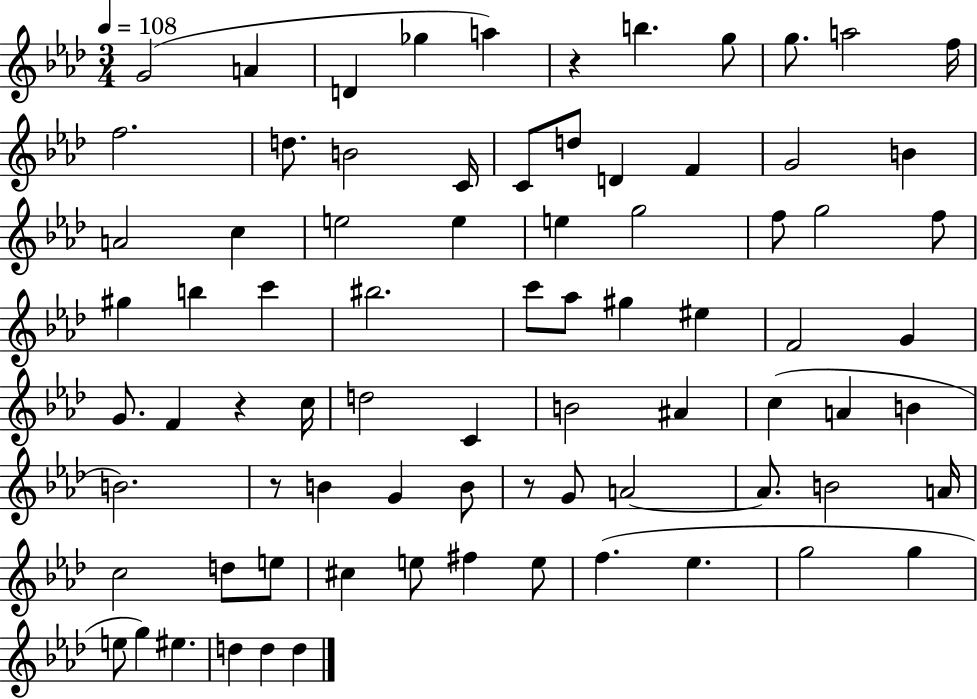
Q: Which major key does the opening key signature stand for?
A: Ab major